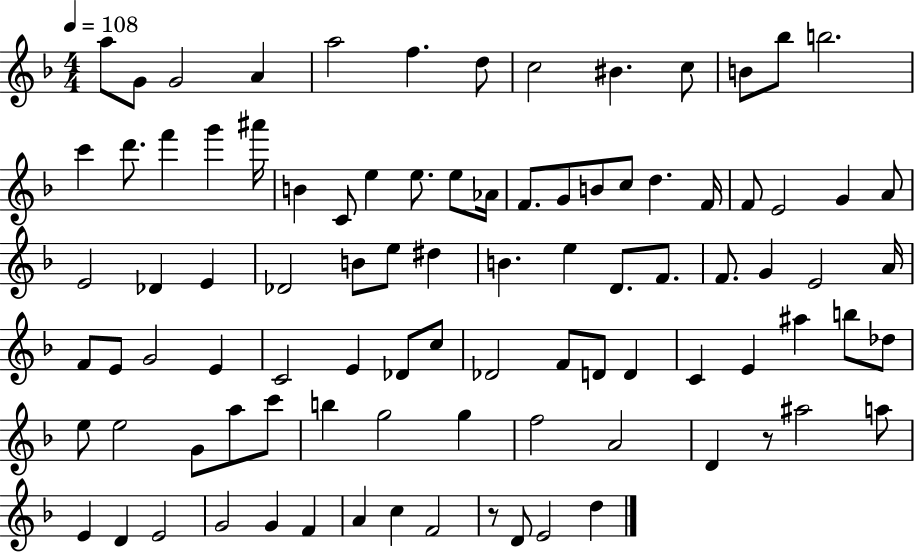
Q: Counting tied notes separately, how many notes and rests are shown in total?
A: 93